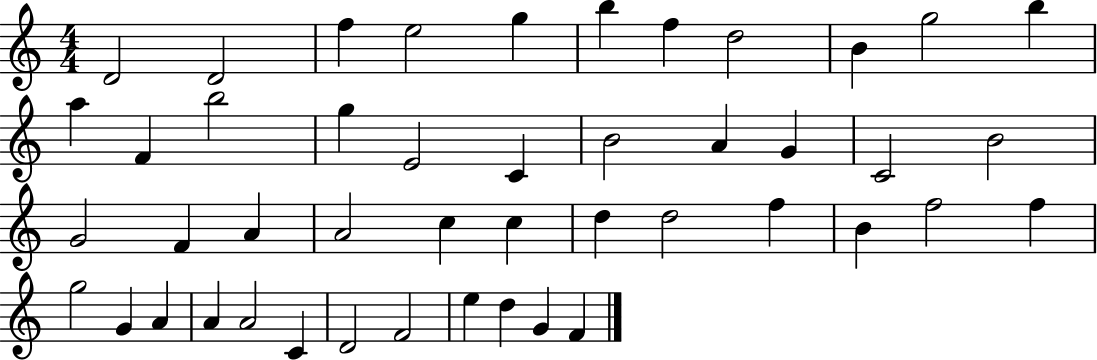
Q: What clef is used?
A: treble